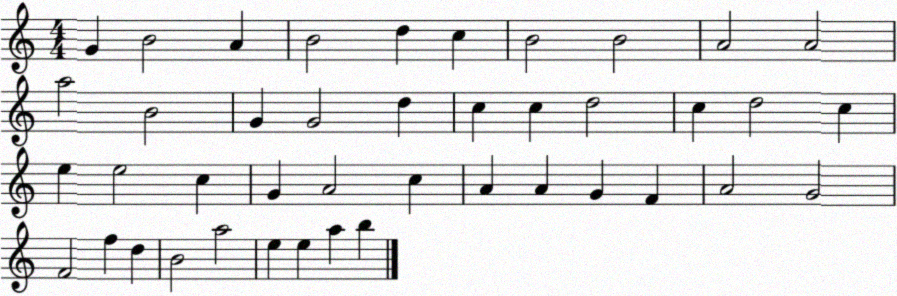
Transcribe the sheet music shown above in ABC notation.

X:1
T:
M:4/4
L:1/8
K:C
G2 B4 A2 | B4 d2 c2 | B4 B4 | A4 A4 |
a4 B4 | G2 G4 d2 | c2 c2 d4 | c2 d4 c2 |
e2 e4 c2 | G2 A4 c2 | A2 A2 G2 F2 | A4 G4 |
F4 f2 d2 | B4 a4 | e2 e2 a2 b2 |]